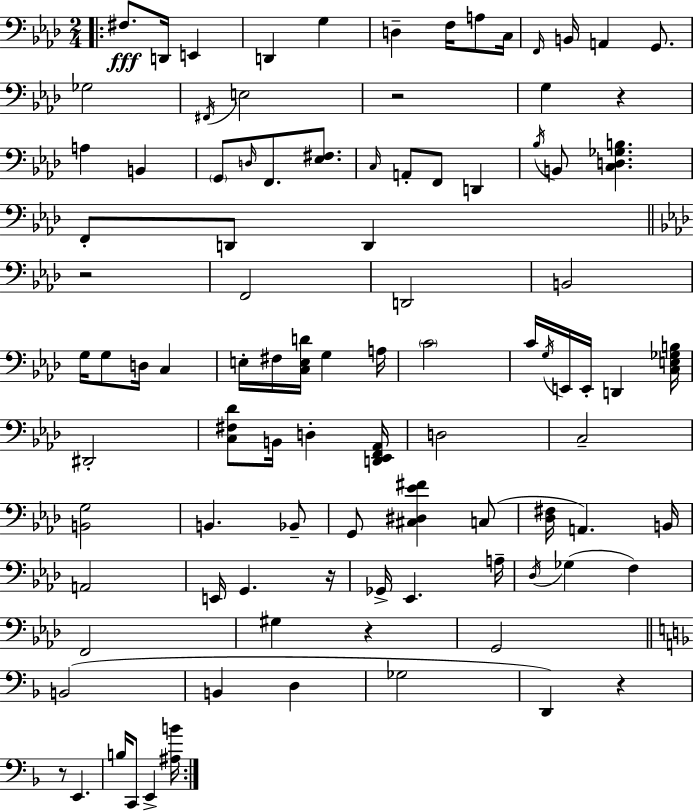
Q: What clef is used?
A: bass